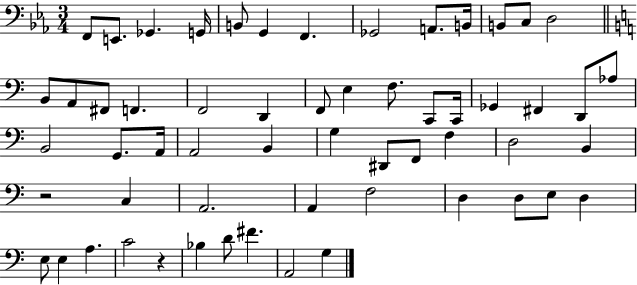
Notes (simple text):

F2/e E2/e. Gb2/q. G2/s B2/e G2/q F2/q. Gb2/h A2/e. B2/s B2/e C3/e D3/h B2/e A2/e F#2/e F2/q. F2/h D2/q F2/e E3/q F3/e. C2/e C2/s Gb2/q F#2/q D2/e Ab3/e B2/h G2/e. A2/s A2/h B2/q G3/q D#2/e F2/e F3/q D3/h B2/q R/h C3/q A2/h. A2/q F3/h D3/q D3/e E3/e D3/q E3/e E3/q A3/q. C4/h R/q Bb3/q D4/e F#4/q. A2/h G3/q